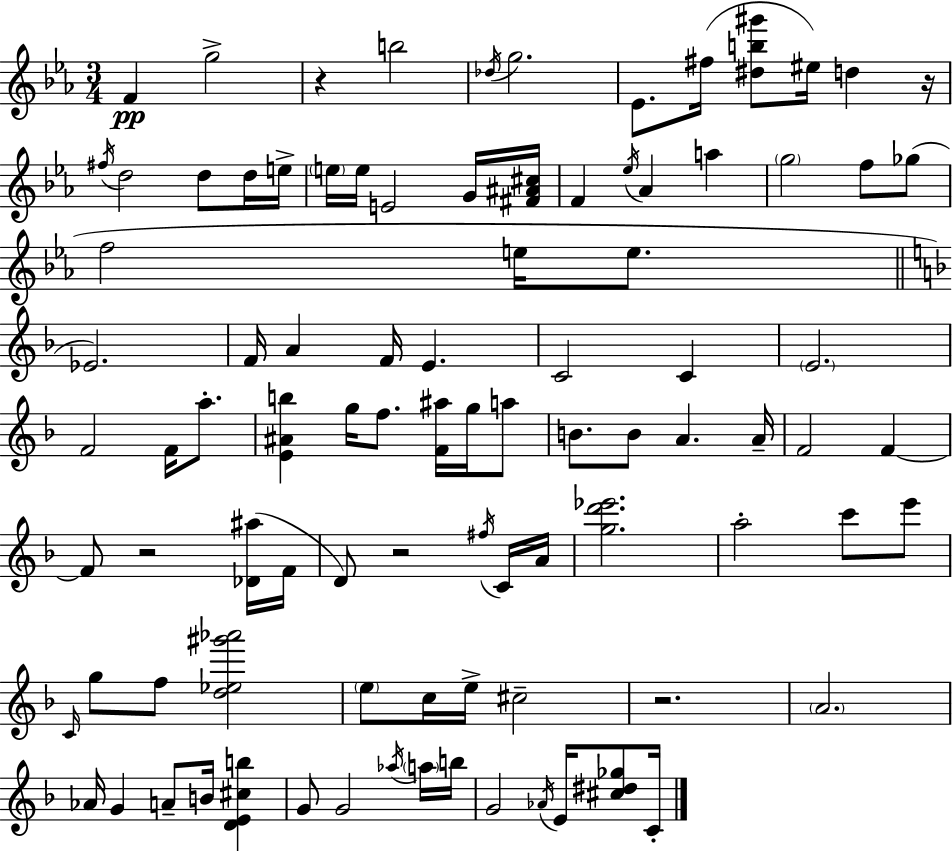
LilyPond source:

{
  \clef treble
  \numericTimeSignature
  \time 3/4
  \key c \minor
  f'4\pp g''2-> | r4 b''2 | \acciaccatura { des''16 } g''2. | ees'8. fis''16( <dis'' b'' gis'''>8 eis''16) d''4 r16 | \break \acciaccatura { fis''16 } d''2 d''8 d''16 e''16-> | \parenthesize e''16 e''16 e'2 g'16 <fis' ais' cis''>16 | f'4 \acciaccatura { ees''16 } aes'4 a''4 | \parenthesize g''2 f''8 ges''8( | \break f''2 e''16 e''8. | \bar "||" \break \key f \major ees'2.) | f'16 a'4 f'16 e'4. | c'2 c'4 | \parenthesize e'2. | \break f'2 f'16 a''8.-. | <e' ais' b''>4 g''16 f''8. <f' ais''>16 g''16 a''8 | b'8. b'8 a'4. a'16-- | f'2 f'4~ | \break f'8 r2 <des' ais''>16( f'16 | d'8) r2 \acciaccatura { fis''16 } c'16 a'16 | <g'' d''' ees'''>2. | a''2-. c'''8 e'''8 | \break \grace { c'16 } g''8 f''8 <d'' ees'' gis''' aes'''>2 | \parenthesize e''8 c''16 e''16-> cis''2-- | r2. | \parenthesize a'2. | \break aes'16 g'4 a'8-- b'16 <d' e' cis'' b''>4 | g'8 g'2 \acciaccatura { aes''16 } \parenthesize a''16 b''16 | g'2 \acciaccatura { aes'16 } e'16 <cis'' dis'' ges''>8 c'16-. | \bar "|."
}